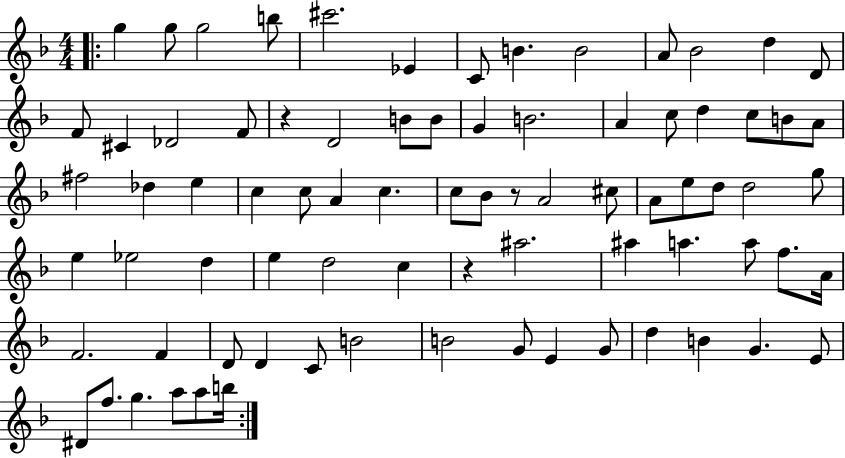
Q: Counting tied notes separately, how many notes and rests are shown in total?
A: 79